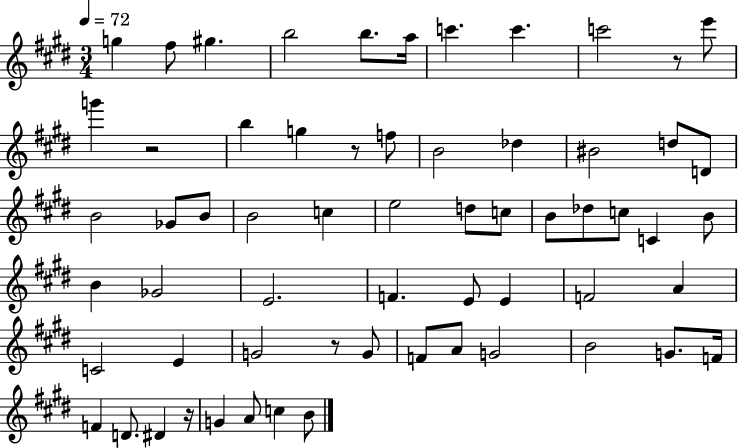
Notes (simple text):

G5/q F#5/e G#5/q. B5/h B5/e. A5/s C6/q. C6/q. C6/h R/e E6/e G6/q R/h B5/q G5/q R/e F5/e B4/h Db5/q B#4/h D5/e D4/e B4/h Gb4/e B4/e B4/h C5/q E5/h D5/e C5/e B4/e Db5/e C5/e C4/q B4/e B4/q Gb4/h E4/h. F4/q. E4/e E4/q F4/h A4/q C4/h E4/q G4/h R/e G4/e F4/e A4/e G4/h B4/h G4/e. F4/s F4/q D4/e. D#4/q R/s G4/q A4/e C5/q B4/e